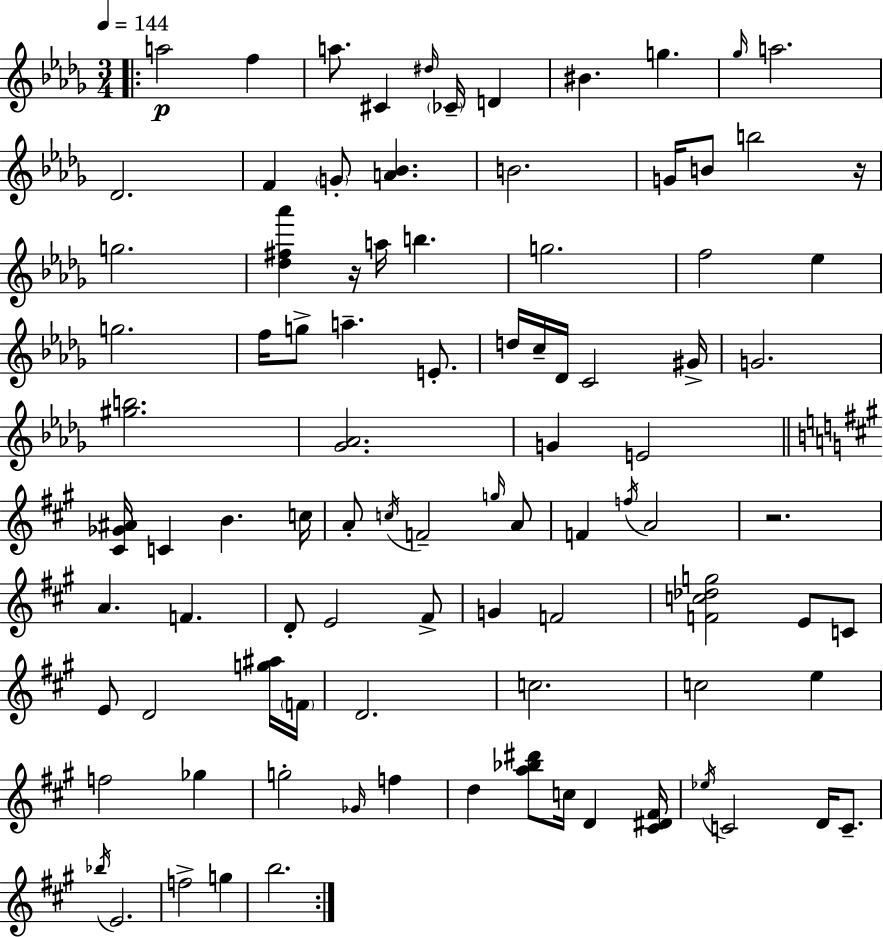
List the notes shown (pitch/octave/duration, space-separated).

A5/h F5/q A5/e. C#4/q {D#5/s} Cb4/s D4/q B#4/q. G5/q. {Gb5/s} A5/h. Db4/h. F4/q G4/e [A4,Bb4]/q. B4/h. G4/s B4/e B5/h R/s G5/h. [Db5,F#5,Ab6]/q R/s A5/s B5/q. G5/h. F5/h Eb5/q G5/h. F5/s G5/e A5/q. E4/e. D5/s C5/s Db4/s C4/h G#4/s G4/h. [G#5,B5]/h. [Gb4,Ab4]/h. G4/q E4/h [C#4,Gb4,A#4]/s C4/q B4/q. C5/s A4/e {C5/s} F4/h {G5/s} A4/e F4/q {F5/s} A4/h R/h. A4/q. F4/q. D4/e E4/h F#4/e G4/q F4/h [F4,C5,Db5,G5]/h E4/e C4/e E4/e D4/h [G5,A#5]/s F4/s D4/h. C5/h. C5/h E5/q F5/h Gb5/q G5/h {Gb4/s} F5/q D5/q [A5,Bb5,D#6]/e C5/s D4/q [C#4,D#4,F#4]/s {Eb5/s} C4/h D4/s C4/e. {Bb5/s} E4/h. F5/h G5/q B5/h.